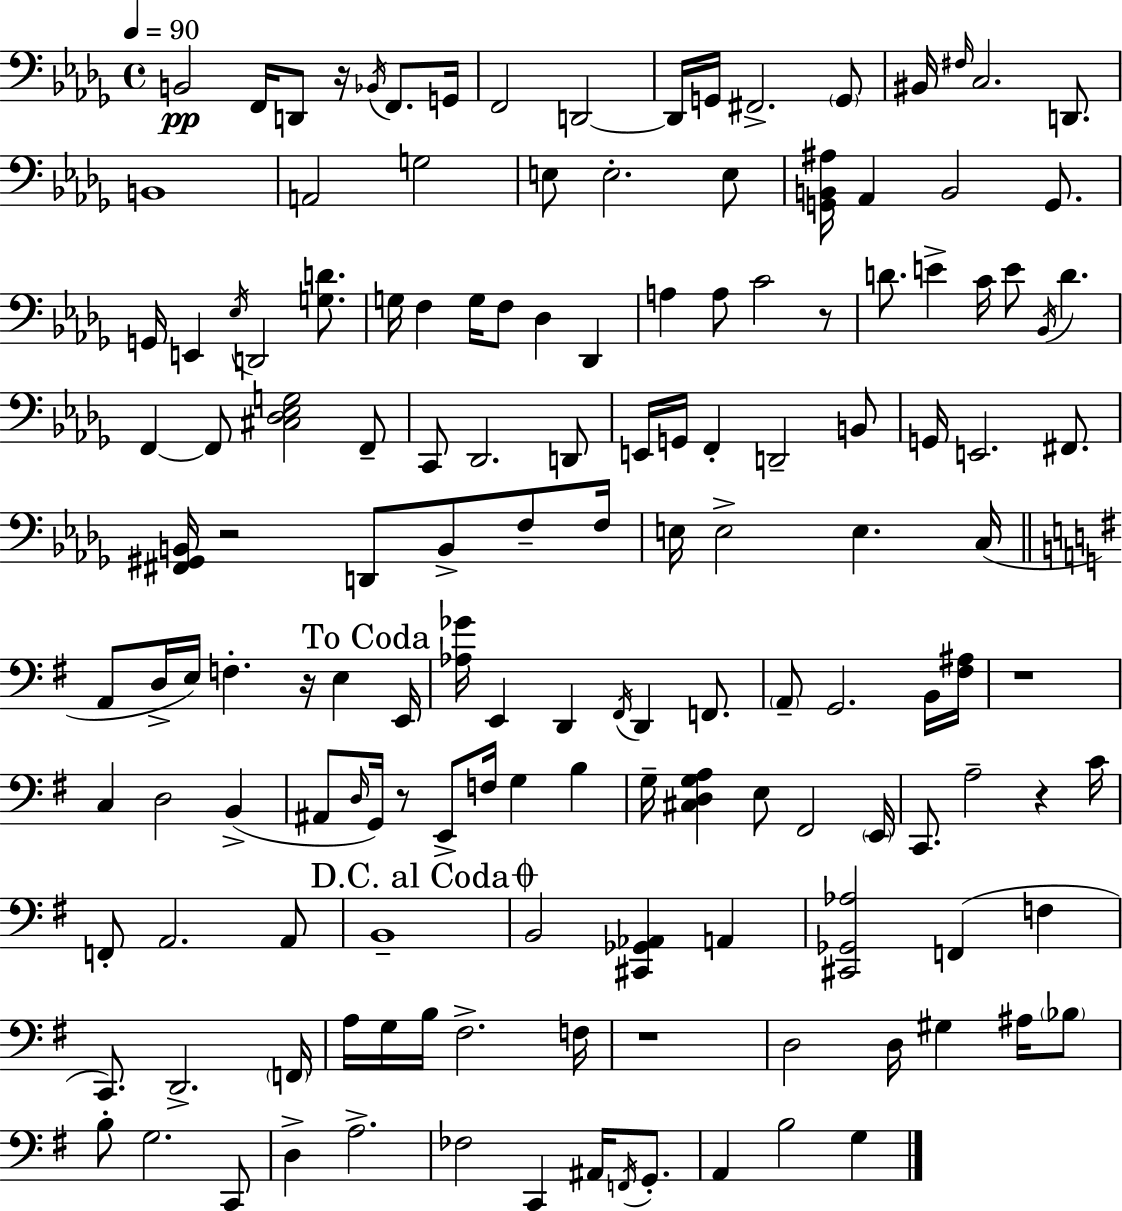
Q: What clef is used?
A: bass